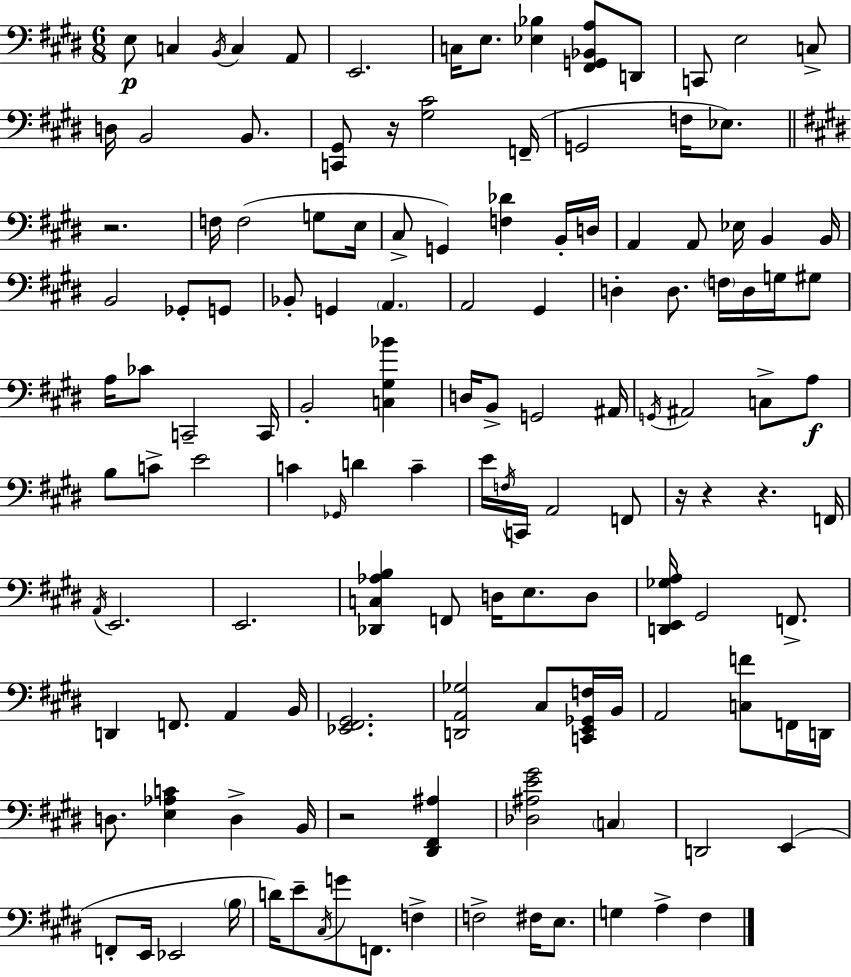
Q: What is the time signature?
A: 6/8